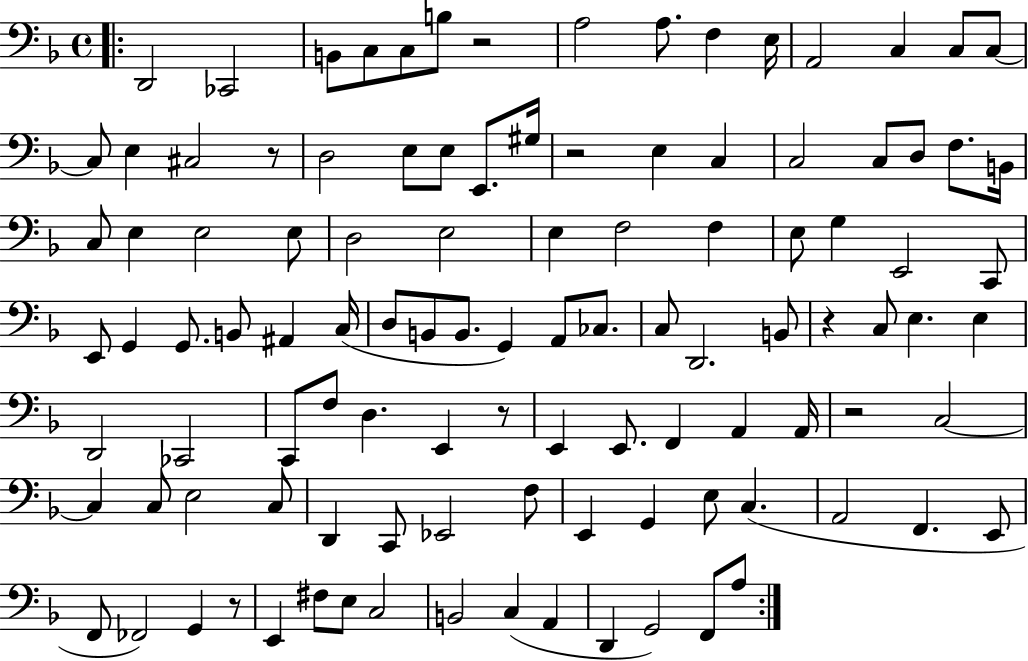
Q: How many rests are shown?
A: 7